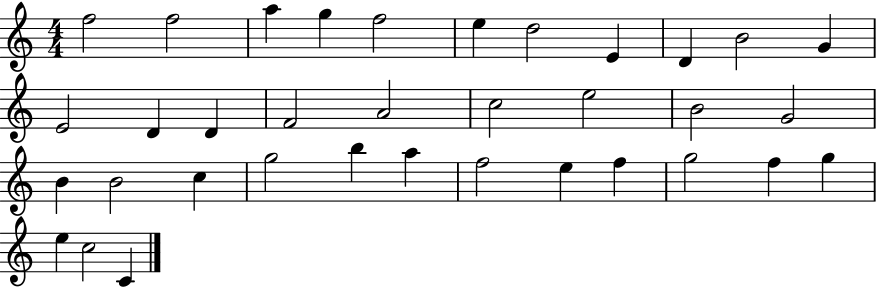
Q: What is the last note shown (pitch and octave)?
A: C4